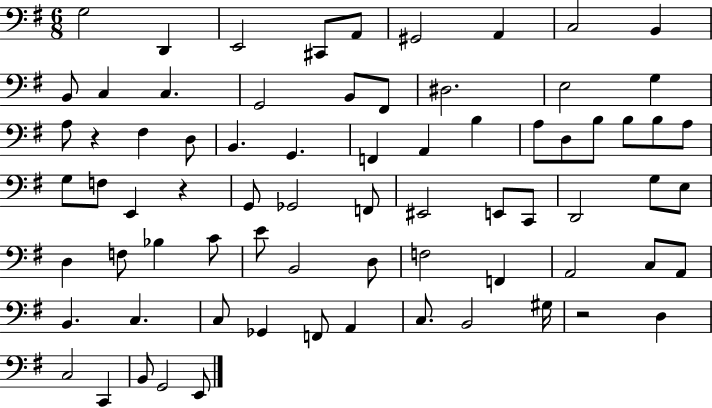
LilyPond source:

{
  \clef bass
  \numericTimeSignature
  \time 6/8
  \key g \major
  g2 d,4 | e,2 cis,8 a,8 | gis,2 a,4 | c2 b,4 | \break b,8 c4 c4. | g,2 b,8 fis,8 | dis2. | e2 g4 | \break a8 r4 fis4 d8 | b,4. g,4. | f,4 a,4 b4 | a8 d8 b8 b8 b8 a8 | \break g8 f8 e,4 r4 | g,8 ges,2 f,8 | eis,2 e,8 c,8 | d,2 g8 e8 | \break d4 f8 bes4 c'8 | e'8 b,2 d8 | f2 f,4 | a,2 c8 a,8 | \break b,4. c4. | c8 ges,4 f,8 a,4 | c8. b,2 gis16 | r2 d4 | \break c2 c,4 | b,8 g,2 e,8 | \bar "|."
}